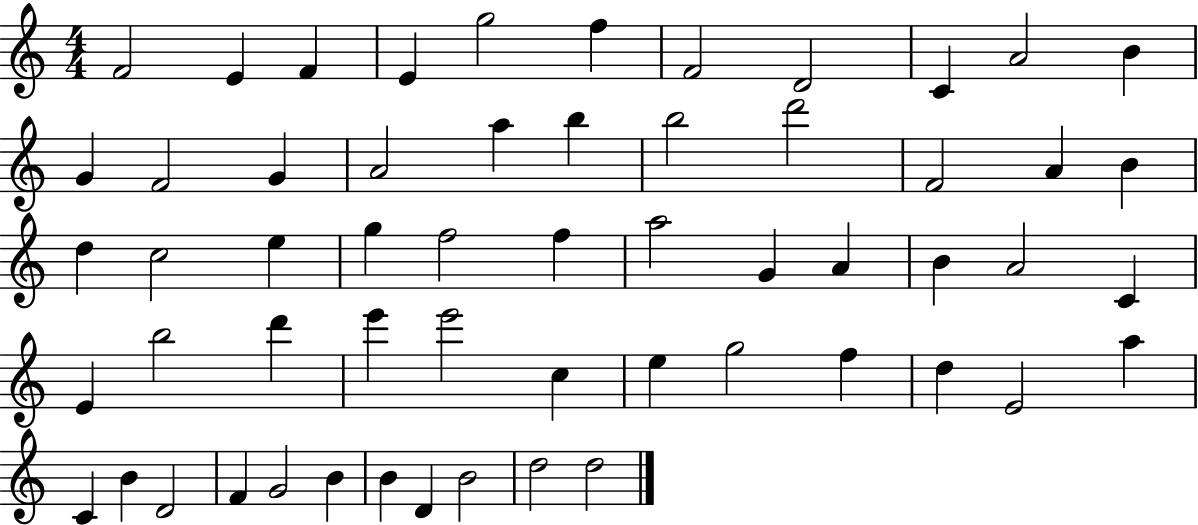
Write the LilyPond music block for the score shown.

{
  \clef treble
  \numericTimeSignature
  \time 4/4
  \key c \major
  f'2 e'4 f'4 | e'4 g''2 f''4 | f'2 d'2 | c'4 a'2 b'4 | \break g'4 f'2 g'4 | a'2 a''4 b''4 | b''2 d'''2 | f'2 a'4 b'4 | \break d''4 c''2 e''4 | g''4 f''2 f''4 | a''2 g'4 a'4 | b'4 a'2 c'4 | \break e'4 b''2 d'''4 | e'''4 e'''2 c''4 | e''4 g''2 f''4 | d''4 e'2 a''4 | \break c'4 b'4 d'2 | f'4 g'2 b'4 | b'4 d'4 b'2 | d''2 d''2 | \break \bar "|."
}